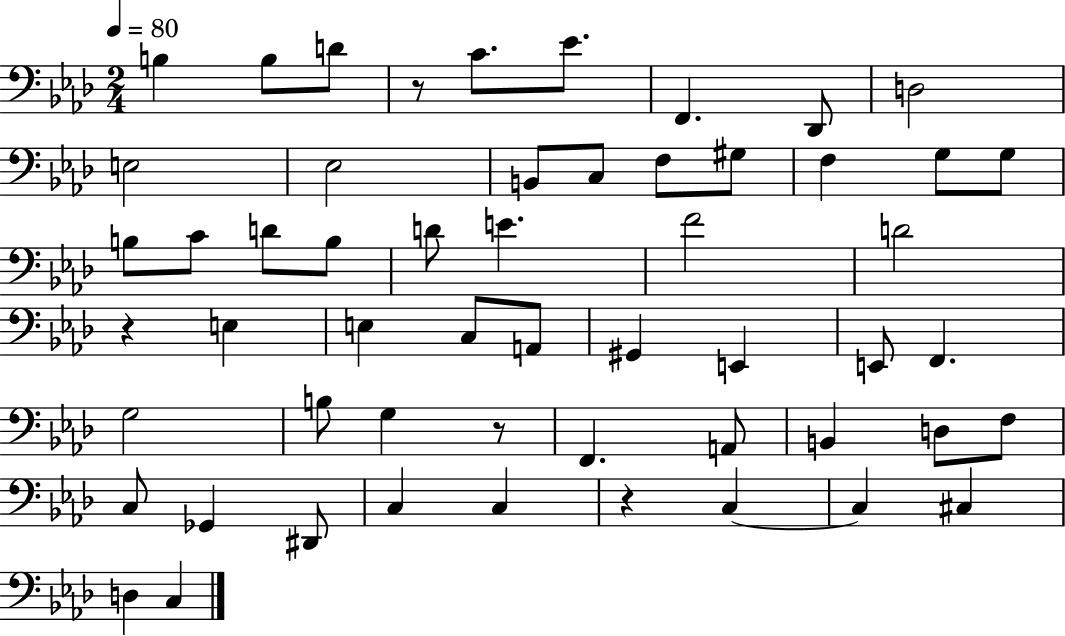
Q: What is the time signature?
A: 2/4